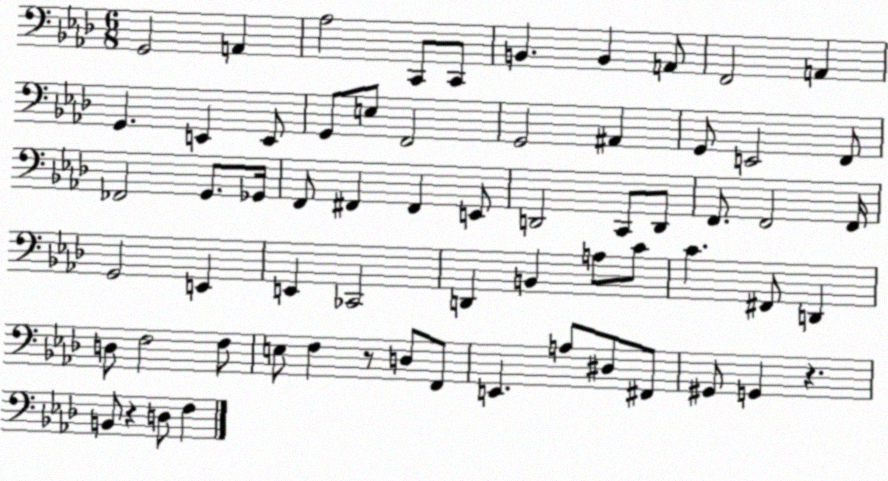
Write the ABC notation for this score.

X:1
T:
M:6/8
L:1/8
K:Ab clef=bass
G,,4 =A,,2 | A,4 C,, C,, | =B,,3 =B,,2 =A,, | F,,4 =A,,2 |
G,,3 =E,,2 =E,, | G,, =E, F,,4 | G,,4 ^A,,2 | G,, =E,,4 F,, |
_F,,4 G,,3/2 _G,,/2 | F,, ^F,,2 ^F,,2 =E,, | =D,,4 C,, =D,, | F,,3/2 F,,4 F,,/2 |
G,,4 =E,,2 | =E,,2 _C,,4 | =D,,2 =B,,2 =A, C | C3 ^F,, =D,,2 |
=D, F,4 F, | =E, F,2 z =D, F,, | =E,,3 =A, ^D, ^F,, | ^G,, =G,,2 z3 |
=B,, z2 =D, F,2 |]